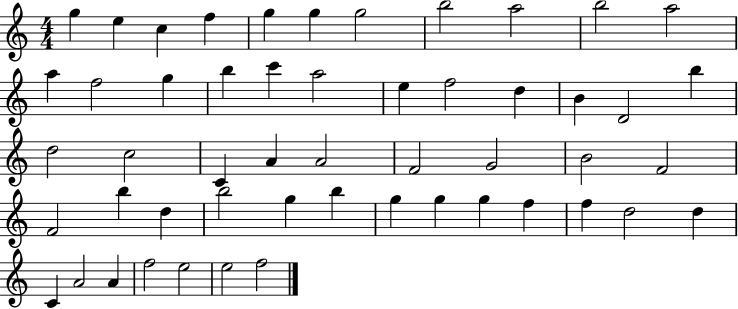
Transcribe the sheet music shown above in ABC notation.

X:1
T:
M:4/4
L:1/8
K:C
g2 e2 c2 f2 | g2 g2 g4 | b4 a4 | b4 a4 |
a2 f4 g2 | b2 c'2 a4 | e2 f4 d2 | B2 D4 b2 |
d4 c4 | C2 A2 A4 | F4 G4 | B4 F4 |
F4 b2 d2 | b4 g2 b2 | g2 g2 g2 f2 | f2 d4 d2 |
C2 A4 A2 | f4 e4 | e4 f4 |]